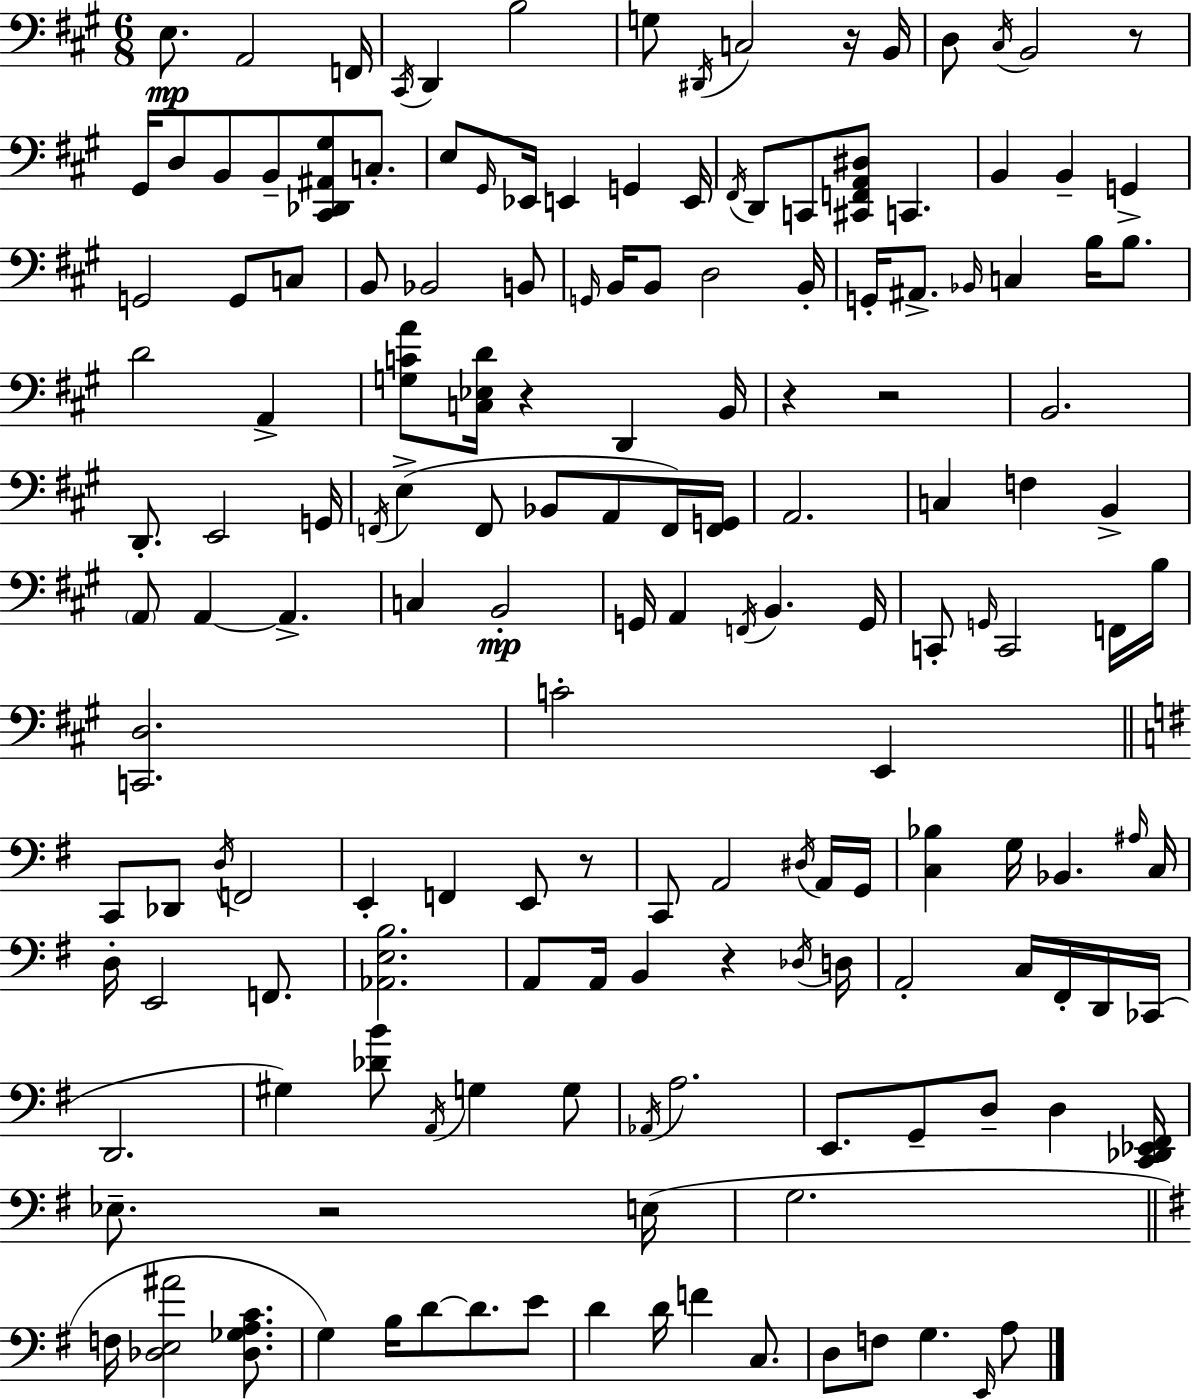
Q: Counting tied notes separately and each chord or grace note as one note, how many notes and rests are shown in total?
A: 161